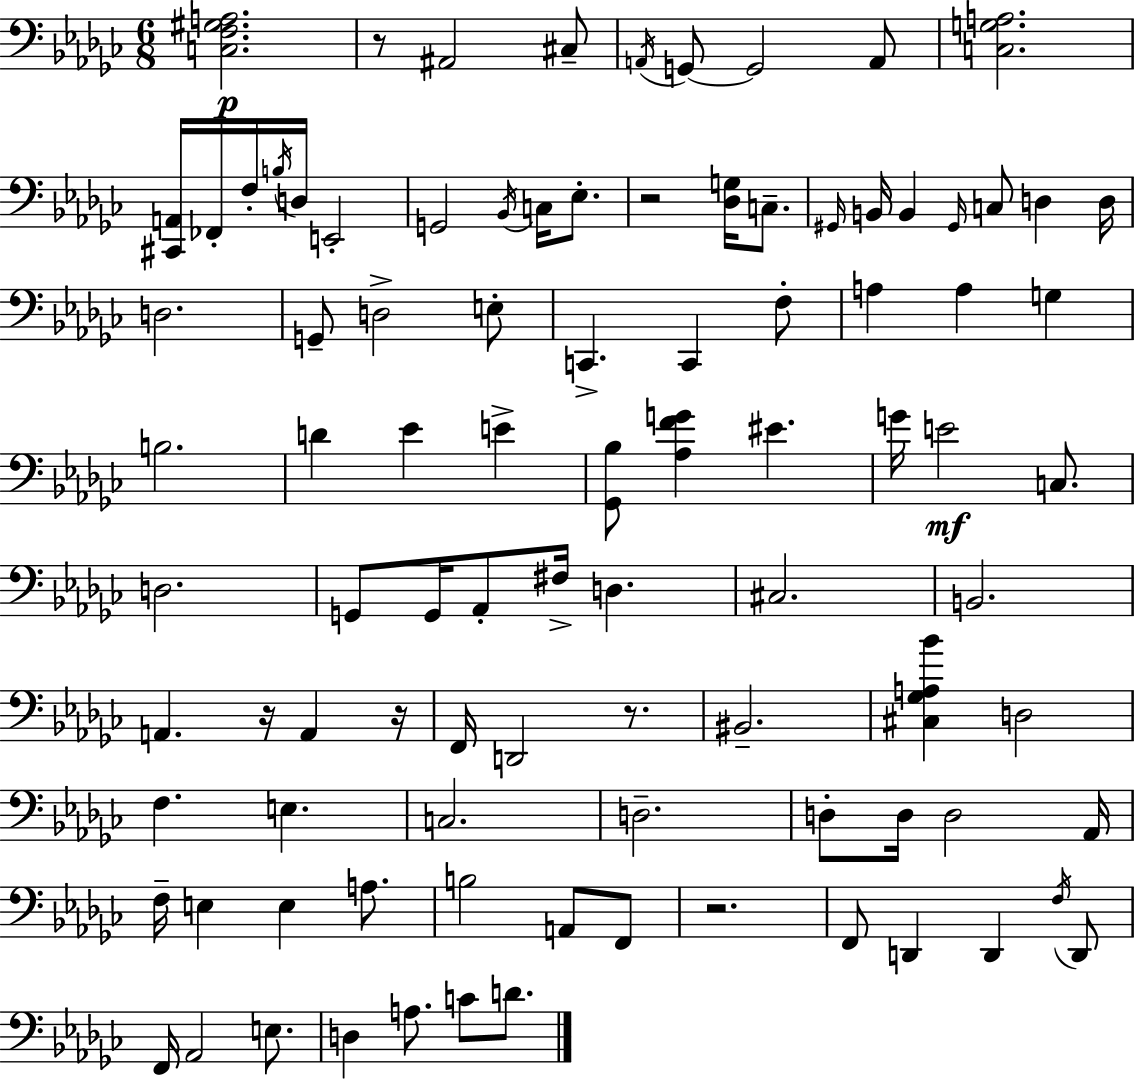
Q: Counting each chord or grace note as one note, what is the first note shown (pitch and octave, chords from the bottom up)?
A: [C3,F3,G#3,A3]